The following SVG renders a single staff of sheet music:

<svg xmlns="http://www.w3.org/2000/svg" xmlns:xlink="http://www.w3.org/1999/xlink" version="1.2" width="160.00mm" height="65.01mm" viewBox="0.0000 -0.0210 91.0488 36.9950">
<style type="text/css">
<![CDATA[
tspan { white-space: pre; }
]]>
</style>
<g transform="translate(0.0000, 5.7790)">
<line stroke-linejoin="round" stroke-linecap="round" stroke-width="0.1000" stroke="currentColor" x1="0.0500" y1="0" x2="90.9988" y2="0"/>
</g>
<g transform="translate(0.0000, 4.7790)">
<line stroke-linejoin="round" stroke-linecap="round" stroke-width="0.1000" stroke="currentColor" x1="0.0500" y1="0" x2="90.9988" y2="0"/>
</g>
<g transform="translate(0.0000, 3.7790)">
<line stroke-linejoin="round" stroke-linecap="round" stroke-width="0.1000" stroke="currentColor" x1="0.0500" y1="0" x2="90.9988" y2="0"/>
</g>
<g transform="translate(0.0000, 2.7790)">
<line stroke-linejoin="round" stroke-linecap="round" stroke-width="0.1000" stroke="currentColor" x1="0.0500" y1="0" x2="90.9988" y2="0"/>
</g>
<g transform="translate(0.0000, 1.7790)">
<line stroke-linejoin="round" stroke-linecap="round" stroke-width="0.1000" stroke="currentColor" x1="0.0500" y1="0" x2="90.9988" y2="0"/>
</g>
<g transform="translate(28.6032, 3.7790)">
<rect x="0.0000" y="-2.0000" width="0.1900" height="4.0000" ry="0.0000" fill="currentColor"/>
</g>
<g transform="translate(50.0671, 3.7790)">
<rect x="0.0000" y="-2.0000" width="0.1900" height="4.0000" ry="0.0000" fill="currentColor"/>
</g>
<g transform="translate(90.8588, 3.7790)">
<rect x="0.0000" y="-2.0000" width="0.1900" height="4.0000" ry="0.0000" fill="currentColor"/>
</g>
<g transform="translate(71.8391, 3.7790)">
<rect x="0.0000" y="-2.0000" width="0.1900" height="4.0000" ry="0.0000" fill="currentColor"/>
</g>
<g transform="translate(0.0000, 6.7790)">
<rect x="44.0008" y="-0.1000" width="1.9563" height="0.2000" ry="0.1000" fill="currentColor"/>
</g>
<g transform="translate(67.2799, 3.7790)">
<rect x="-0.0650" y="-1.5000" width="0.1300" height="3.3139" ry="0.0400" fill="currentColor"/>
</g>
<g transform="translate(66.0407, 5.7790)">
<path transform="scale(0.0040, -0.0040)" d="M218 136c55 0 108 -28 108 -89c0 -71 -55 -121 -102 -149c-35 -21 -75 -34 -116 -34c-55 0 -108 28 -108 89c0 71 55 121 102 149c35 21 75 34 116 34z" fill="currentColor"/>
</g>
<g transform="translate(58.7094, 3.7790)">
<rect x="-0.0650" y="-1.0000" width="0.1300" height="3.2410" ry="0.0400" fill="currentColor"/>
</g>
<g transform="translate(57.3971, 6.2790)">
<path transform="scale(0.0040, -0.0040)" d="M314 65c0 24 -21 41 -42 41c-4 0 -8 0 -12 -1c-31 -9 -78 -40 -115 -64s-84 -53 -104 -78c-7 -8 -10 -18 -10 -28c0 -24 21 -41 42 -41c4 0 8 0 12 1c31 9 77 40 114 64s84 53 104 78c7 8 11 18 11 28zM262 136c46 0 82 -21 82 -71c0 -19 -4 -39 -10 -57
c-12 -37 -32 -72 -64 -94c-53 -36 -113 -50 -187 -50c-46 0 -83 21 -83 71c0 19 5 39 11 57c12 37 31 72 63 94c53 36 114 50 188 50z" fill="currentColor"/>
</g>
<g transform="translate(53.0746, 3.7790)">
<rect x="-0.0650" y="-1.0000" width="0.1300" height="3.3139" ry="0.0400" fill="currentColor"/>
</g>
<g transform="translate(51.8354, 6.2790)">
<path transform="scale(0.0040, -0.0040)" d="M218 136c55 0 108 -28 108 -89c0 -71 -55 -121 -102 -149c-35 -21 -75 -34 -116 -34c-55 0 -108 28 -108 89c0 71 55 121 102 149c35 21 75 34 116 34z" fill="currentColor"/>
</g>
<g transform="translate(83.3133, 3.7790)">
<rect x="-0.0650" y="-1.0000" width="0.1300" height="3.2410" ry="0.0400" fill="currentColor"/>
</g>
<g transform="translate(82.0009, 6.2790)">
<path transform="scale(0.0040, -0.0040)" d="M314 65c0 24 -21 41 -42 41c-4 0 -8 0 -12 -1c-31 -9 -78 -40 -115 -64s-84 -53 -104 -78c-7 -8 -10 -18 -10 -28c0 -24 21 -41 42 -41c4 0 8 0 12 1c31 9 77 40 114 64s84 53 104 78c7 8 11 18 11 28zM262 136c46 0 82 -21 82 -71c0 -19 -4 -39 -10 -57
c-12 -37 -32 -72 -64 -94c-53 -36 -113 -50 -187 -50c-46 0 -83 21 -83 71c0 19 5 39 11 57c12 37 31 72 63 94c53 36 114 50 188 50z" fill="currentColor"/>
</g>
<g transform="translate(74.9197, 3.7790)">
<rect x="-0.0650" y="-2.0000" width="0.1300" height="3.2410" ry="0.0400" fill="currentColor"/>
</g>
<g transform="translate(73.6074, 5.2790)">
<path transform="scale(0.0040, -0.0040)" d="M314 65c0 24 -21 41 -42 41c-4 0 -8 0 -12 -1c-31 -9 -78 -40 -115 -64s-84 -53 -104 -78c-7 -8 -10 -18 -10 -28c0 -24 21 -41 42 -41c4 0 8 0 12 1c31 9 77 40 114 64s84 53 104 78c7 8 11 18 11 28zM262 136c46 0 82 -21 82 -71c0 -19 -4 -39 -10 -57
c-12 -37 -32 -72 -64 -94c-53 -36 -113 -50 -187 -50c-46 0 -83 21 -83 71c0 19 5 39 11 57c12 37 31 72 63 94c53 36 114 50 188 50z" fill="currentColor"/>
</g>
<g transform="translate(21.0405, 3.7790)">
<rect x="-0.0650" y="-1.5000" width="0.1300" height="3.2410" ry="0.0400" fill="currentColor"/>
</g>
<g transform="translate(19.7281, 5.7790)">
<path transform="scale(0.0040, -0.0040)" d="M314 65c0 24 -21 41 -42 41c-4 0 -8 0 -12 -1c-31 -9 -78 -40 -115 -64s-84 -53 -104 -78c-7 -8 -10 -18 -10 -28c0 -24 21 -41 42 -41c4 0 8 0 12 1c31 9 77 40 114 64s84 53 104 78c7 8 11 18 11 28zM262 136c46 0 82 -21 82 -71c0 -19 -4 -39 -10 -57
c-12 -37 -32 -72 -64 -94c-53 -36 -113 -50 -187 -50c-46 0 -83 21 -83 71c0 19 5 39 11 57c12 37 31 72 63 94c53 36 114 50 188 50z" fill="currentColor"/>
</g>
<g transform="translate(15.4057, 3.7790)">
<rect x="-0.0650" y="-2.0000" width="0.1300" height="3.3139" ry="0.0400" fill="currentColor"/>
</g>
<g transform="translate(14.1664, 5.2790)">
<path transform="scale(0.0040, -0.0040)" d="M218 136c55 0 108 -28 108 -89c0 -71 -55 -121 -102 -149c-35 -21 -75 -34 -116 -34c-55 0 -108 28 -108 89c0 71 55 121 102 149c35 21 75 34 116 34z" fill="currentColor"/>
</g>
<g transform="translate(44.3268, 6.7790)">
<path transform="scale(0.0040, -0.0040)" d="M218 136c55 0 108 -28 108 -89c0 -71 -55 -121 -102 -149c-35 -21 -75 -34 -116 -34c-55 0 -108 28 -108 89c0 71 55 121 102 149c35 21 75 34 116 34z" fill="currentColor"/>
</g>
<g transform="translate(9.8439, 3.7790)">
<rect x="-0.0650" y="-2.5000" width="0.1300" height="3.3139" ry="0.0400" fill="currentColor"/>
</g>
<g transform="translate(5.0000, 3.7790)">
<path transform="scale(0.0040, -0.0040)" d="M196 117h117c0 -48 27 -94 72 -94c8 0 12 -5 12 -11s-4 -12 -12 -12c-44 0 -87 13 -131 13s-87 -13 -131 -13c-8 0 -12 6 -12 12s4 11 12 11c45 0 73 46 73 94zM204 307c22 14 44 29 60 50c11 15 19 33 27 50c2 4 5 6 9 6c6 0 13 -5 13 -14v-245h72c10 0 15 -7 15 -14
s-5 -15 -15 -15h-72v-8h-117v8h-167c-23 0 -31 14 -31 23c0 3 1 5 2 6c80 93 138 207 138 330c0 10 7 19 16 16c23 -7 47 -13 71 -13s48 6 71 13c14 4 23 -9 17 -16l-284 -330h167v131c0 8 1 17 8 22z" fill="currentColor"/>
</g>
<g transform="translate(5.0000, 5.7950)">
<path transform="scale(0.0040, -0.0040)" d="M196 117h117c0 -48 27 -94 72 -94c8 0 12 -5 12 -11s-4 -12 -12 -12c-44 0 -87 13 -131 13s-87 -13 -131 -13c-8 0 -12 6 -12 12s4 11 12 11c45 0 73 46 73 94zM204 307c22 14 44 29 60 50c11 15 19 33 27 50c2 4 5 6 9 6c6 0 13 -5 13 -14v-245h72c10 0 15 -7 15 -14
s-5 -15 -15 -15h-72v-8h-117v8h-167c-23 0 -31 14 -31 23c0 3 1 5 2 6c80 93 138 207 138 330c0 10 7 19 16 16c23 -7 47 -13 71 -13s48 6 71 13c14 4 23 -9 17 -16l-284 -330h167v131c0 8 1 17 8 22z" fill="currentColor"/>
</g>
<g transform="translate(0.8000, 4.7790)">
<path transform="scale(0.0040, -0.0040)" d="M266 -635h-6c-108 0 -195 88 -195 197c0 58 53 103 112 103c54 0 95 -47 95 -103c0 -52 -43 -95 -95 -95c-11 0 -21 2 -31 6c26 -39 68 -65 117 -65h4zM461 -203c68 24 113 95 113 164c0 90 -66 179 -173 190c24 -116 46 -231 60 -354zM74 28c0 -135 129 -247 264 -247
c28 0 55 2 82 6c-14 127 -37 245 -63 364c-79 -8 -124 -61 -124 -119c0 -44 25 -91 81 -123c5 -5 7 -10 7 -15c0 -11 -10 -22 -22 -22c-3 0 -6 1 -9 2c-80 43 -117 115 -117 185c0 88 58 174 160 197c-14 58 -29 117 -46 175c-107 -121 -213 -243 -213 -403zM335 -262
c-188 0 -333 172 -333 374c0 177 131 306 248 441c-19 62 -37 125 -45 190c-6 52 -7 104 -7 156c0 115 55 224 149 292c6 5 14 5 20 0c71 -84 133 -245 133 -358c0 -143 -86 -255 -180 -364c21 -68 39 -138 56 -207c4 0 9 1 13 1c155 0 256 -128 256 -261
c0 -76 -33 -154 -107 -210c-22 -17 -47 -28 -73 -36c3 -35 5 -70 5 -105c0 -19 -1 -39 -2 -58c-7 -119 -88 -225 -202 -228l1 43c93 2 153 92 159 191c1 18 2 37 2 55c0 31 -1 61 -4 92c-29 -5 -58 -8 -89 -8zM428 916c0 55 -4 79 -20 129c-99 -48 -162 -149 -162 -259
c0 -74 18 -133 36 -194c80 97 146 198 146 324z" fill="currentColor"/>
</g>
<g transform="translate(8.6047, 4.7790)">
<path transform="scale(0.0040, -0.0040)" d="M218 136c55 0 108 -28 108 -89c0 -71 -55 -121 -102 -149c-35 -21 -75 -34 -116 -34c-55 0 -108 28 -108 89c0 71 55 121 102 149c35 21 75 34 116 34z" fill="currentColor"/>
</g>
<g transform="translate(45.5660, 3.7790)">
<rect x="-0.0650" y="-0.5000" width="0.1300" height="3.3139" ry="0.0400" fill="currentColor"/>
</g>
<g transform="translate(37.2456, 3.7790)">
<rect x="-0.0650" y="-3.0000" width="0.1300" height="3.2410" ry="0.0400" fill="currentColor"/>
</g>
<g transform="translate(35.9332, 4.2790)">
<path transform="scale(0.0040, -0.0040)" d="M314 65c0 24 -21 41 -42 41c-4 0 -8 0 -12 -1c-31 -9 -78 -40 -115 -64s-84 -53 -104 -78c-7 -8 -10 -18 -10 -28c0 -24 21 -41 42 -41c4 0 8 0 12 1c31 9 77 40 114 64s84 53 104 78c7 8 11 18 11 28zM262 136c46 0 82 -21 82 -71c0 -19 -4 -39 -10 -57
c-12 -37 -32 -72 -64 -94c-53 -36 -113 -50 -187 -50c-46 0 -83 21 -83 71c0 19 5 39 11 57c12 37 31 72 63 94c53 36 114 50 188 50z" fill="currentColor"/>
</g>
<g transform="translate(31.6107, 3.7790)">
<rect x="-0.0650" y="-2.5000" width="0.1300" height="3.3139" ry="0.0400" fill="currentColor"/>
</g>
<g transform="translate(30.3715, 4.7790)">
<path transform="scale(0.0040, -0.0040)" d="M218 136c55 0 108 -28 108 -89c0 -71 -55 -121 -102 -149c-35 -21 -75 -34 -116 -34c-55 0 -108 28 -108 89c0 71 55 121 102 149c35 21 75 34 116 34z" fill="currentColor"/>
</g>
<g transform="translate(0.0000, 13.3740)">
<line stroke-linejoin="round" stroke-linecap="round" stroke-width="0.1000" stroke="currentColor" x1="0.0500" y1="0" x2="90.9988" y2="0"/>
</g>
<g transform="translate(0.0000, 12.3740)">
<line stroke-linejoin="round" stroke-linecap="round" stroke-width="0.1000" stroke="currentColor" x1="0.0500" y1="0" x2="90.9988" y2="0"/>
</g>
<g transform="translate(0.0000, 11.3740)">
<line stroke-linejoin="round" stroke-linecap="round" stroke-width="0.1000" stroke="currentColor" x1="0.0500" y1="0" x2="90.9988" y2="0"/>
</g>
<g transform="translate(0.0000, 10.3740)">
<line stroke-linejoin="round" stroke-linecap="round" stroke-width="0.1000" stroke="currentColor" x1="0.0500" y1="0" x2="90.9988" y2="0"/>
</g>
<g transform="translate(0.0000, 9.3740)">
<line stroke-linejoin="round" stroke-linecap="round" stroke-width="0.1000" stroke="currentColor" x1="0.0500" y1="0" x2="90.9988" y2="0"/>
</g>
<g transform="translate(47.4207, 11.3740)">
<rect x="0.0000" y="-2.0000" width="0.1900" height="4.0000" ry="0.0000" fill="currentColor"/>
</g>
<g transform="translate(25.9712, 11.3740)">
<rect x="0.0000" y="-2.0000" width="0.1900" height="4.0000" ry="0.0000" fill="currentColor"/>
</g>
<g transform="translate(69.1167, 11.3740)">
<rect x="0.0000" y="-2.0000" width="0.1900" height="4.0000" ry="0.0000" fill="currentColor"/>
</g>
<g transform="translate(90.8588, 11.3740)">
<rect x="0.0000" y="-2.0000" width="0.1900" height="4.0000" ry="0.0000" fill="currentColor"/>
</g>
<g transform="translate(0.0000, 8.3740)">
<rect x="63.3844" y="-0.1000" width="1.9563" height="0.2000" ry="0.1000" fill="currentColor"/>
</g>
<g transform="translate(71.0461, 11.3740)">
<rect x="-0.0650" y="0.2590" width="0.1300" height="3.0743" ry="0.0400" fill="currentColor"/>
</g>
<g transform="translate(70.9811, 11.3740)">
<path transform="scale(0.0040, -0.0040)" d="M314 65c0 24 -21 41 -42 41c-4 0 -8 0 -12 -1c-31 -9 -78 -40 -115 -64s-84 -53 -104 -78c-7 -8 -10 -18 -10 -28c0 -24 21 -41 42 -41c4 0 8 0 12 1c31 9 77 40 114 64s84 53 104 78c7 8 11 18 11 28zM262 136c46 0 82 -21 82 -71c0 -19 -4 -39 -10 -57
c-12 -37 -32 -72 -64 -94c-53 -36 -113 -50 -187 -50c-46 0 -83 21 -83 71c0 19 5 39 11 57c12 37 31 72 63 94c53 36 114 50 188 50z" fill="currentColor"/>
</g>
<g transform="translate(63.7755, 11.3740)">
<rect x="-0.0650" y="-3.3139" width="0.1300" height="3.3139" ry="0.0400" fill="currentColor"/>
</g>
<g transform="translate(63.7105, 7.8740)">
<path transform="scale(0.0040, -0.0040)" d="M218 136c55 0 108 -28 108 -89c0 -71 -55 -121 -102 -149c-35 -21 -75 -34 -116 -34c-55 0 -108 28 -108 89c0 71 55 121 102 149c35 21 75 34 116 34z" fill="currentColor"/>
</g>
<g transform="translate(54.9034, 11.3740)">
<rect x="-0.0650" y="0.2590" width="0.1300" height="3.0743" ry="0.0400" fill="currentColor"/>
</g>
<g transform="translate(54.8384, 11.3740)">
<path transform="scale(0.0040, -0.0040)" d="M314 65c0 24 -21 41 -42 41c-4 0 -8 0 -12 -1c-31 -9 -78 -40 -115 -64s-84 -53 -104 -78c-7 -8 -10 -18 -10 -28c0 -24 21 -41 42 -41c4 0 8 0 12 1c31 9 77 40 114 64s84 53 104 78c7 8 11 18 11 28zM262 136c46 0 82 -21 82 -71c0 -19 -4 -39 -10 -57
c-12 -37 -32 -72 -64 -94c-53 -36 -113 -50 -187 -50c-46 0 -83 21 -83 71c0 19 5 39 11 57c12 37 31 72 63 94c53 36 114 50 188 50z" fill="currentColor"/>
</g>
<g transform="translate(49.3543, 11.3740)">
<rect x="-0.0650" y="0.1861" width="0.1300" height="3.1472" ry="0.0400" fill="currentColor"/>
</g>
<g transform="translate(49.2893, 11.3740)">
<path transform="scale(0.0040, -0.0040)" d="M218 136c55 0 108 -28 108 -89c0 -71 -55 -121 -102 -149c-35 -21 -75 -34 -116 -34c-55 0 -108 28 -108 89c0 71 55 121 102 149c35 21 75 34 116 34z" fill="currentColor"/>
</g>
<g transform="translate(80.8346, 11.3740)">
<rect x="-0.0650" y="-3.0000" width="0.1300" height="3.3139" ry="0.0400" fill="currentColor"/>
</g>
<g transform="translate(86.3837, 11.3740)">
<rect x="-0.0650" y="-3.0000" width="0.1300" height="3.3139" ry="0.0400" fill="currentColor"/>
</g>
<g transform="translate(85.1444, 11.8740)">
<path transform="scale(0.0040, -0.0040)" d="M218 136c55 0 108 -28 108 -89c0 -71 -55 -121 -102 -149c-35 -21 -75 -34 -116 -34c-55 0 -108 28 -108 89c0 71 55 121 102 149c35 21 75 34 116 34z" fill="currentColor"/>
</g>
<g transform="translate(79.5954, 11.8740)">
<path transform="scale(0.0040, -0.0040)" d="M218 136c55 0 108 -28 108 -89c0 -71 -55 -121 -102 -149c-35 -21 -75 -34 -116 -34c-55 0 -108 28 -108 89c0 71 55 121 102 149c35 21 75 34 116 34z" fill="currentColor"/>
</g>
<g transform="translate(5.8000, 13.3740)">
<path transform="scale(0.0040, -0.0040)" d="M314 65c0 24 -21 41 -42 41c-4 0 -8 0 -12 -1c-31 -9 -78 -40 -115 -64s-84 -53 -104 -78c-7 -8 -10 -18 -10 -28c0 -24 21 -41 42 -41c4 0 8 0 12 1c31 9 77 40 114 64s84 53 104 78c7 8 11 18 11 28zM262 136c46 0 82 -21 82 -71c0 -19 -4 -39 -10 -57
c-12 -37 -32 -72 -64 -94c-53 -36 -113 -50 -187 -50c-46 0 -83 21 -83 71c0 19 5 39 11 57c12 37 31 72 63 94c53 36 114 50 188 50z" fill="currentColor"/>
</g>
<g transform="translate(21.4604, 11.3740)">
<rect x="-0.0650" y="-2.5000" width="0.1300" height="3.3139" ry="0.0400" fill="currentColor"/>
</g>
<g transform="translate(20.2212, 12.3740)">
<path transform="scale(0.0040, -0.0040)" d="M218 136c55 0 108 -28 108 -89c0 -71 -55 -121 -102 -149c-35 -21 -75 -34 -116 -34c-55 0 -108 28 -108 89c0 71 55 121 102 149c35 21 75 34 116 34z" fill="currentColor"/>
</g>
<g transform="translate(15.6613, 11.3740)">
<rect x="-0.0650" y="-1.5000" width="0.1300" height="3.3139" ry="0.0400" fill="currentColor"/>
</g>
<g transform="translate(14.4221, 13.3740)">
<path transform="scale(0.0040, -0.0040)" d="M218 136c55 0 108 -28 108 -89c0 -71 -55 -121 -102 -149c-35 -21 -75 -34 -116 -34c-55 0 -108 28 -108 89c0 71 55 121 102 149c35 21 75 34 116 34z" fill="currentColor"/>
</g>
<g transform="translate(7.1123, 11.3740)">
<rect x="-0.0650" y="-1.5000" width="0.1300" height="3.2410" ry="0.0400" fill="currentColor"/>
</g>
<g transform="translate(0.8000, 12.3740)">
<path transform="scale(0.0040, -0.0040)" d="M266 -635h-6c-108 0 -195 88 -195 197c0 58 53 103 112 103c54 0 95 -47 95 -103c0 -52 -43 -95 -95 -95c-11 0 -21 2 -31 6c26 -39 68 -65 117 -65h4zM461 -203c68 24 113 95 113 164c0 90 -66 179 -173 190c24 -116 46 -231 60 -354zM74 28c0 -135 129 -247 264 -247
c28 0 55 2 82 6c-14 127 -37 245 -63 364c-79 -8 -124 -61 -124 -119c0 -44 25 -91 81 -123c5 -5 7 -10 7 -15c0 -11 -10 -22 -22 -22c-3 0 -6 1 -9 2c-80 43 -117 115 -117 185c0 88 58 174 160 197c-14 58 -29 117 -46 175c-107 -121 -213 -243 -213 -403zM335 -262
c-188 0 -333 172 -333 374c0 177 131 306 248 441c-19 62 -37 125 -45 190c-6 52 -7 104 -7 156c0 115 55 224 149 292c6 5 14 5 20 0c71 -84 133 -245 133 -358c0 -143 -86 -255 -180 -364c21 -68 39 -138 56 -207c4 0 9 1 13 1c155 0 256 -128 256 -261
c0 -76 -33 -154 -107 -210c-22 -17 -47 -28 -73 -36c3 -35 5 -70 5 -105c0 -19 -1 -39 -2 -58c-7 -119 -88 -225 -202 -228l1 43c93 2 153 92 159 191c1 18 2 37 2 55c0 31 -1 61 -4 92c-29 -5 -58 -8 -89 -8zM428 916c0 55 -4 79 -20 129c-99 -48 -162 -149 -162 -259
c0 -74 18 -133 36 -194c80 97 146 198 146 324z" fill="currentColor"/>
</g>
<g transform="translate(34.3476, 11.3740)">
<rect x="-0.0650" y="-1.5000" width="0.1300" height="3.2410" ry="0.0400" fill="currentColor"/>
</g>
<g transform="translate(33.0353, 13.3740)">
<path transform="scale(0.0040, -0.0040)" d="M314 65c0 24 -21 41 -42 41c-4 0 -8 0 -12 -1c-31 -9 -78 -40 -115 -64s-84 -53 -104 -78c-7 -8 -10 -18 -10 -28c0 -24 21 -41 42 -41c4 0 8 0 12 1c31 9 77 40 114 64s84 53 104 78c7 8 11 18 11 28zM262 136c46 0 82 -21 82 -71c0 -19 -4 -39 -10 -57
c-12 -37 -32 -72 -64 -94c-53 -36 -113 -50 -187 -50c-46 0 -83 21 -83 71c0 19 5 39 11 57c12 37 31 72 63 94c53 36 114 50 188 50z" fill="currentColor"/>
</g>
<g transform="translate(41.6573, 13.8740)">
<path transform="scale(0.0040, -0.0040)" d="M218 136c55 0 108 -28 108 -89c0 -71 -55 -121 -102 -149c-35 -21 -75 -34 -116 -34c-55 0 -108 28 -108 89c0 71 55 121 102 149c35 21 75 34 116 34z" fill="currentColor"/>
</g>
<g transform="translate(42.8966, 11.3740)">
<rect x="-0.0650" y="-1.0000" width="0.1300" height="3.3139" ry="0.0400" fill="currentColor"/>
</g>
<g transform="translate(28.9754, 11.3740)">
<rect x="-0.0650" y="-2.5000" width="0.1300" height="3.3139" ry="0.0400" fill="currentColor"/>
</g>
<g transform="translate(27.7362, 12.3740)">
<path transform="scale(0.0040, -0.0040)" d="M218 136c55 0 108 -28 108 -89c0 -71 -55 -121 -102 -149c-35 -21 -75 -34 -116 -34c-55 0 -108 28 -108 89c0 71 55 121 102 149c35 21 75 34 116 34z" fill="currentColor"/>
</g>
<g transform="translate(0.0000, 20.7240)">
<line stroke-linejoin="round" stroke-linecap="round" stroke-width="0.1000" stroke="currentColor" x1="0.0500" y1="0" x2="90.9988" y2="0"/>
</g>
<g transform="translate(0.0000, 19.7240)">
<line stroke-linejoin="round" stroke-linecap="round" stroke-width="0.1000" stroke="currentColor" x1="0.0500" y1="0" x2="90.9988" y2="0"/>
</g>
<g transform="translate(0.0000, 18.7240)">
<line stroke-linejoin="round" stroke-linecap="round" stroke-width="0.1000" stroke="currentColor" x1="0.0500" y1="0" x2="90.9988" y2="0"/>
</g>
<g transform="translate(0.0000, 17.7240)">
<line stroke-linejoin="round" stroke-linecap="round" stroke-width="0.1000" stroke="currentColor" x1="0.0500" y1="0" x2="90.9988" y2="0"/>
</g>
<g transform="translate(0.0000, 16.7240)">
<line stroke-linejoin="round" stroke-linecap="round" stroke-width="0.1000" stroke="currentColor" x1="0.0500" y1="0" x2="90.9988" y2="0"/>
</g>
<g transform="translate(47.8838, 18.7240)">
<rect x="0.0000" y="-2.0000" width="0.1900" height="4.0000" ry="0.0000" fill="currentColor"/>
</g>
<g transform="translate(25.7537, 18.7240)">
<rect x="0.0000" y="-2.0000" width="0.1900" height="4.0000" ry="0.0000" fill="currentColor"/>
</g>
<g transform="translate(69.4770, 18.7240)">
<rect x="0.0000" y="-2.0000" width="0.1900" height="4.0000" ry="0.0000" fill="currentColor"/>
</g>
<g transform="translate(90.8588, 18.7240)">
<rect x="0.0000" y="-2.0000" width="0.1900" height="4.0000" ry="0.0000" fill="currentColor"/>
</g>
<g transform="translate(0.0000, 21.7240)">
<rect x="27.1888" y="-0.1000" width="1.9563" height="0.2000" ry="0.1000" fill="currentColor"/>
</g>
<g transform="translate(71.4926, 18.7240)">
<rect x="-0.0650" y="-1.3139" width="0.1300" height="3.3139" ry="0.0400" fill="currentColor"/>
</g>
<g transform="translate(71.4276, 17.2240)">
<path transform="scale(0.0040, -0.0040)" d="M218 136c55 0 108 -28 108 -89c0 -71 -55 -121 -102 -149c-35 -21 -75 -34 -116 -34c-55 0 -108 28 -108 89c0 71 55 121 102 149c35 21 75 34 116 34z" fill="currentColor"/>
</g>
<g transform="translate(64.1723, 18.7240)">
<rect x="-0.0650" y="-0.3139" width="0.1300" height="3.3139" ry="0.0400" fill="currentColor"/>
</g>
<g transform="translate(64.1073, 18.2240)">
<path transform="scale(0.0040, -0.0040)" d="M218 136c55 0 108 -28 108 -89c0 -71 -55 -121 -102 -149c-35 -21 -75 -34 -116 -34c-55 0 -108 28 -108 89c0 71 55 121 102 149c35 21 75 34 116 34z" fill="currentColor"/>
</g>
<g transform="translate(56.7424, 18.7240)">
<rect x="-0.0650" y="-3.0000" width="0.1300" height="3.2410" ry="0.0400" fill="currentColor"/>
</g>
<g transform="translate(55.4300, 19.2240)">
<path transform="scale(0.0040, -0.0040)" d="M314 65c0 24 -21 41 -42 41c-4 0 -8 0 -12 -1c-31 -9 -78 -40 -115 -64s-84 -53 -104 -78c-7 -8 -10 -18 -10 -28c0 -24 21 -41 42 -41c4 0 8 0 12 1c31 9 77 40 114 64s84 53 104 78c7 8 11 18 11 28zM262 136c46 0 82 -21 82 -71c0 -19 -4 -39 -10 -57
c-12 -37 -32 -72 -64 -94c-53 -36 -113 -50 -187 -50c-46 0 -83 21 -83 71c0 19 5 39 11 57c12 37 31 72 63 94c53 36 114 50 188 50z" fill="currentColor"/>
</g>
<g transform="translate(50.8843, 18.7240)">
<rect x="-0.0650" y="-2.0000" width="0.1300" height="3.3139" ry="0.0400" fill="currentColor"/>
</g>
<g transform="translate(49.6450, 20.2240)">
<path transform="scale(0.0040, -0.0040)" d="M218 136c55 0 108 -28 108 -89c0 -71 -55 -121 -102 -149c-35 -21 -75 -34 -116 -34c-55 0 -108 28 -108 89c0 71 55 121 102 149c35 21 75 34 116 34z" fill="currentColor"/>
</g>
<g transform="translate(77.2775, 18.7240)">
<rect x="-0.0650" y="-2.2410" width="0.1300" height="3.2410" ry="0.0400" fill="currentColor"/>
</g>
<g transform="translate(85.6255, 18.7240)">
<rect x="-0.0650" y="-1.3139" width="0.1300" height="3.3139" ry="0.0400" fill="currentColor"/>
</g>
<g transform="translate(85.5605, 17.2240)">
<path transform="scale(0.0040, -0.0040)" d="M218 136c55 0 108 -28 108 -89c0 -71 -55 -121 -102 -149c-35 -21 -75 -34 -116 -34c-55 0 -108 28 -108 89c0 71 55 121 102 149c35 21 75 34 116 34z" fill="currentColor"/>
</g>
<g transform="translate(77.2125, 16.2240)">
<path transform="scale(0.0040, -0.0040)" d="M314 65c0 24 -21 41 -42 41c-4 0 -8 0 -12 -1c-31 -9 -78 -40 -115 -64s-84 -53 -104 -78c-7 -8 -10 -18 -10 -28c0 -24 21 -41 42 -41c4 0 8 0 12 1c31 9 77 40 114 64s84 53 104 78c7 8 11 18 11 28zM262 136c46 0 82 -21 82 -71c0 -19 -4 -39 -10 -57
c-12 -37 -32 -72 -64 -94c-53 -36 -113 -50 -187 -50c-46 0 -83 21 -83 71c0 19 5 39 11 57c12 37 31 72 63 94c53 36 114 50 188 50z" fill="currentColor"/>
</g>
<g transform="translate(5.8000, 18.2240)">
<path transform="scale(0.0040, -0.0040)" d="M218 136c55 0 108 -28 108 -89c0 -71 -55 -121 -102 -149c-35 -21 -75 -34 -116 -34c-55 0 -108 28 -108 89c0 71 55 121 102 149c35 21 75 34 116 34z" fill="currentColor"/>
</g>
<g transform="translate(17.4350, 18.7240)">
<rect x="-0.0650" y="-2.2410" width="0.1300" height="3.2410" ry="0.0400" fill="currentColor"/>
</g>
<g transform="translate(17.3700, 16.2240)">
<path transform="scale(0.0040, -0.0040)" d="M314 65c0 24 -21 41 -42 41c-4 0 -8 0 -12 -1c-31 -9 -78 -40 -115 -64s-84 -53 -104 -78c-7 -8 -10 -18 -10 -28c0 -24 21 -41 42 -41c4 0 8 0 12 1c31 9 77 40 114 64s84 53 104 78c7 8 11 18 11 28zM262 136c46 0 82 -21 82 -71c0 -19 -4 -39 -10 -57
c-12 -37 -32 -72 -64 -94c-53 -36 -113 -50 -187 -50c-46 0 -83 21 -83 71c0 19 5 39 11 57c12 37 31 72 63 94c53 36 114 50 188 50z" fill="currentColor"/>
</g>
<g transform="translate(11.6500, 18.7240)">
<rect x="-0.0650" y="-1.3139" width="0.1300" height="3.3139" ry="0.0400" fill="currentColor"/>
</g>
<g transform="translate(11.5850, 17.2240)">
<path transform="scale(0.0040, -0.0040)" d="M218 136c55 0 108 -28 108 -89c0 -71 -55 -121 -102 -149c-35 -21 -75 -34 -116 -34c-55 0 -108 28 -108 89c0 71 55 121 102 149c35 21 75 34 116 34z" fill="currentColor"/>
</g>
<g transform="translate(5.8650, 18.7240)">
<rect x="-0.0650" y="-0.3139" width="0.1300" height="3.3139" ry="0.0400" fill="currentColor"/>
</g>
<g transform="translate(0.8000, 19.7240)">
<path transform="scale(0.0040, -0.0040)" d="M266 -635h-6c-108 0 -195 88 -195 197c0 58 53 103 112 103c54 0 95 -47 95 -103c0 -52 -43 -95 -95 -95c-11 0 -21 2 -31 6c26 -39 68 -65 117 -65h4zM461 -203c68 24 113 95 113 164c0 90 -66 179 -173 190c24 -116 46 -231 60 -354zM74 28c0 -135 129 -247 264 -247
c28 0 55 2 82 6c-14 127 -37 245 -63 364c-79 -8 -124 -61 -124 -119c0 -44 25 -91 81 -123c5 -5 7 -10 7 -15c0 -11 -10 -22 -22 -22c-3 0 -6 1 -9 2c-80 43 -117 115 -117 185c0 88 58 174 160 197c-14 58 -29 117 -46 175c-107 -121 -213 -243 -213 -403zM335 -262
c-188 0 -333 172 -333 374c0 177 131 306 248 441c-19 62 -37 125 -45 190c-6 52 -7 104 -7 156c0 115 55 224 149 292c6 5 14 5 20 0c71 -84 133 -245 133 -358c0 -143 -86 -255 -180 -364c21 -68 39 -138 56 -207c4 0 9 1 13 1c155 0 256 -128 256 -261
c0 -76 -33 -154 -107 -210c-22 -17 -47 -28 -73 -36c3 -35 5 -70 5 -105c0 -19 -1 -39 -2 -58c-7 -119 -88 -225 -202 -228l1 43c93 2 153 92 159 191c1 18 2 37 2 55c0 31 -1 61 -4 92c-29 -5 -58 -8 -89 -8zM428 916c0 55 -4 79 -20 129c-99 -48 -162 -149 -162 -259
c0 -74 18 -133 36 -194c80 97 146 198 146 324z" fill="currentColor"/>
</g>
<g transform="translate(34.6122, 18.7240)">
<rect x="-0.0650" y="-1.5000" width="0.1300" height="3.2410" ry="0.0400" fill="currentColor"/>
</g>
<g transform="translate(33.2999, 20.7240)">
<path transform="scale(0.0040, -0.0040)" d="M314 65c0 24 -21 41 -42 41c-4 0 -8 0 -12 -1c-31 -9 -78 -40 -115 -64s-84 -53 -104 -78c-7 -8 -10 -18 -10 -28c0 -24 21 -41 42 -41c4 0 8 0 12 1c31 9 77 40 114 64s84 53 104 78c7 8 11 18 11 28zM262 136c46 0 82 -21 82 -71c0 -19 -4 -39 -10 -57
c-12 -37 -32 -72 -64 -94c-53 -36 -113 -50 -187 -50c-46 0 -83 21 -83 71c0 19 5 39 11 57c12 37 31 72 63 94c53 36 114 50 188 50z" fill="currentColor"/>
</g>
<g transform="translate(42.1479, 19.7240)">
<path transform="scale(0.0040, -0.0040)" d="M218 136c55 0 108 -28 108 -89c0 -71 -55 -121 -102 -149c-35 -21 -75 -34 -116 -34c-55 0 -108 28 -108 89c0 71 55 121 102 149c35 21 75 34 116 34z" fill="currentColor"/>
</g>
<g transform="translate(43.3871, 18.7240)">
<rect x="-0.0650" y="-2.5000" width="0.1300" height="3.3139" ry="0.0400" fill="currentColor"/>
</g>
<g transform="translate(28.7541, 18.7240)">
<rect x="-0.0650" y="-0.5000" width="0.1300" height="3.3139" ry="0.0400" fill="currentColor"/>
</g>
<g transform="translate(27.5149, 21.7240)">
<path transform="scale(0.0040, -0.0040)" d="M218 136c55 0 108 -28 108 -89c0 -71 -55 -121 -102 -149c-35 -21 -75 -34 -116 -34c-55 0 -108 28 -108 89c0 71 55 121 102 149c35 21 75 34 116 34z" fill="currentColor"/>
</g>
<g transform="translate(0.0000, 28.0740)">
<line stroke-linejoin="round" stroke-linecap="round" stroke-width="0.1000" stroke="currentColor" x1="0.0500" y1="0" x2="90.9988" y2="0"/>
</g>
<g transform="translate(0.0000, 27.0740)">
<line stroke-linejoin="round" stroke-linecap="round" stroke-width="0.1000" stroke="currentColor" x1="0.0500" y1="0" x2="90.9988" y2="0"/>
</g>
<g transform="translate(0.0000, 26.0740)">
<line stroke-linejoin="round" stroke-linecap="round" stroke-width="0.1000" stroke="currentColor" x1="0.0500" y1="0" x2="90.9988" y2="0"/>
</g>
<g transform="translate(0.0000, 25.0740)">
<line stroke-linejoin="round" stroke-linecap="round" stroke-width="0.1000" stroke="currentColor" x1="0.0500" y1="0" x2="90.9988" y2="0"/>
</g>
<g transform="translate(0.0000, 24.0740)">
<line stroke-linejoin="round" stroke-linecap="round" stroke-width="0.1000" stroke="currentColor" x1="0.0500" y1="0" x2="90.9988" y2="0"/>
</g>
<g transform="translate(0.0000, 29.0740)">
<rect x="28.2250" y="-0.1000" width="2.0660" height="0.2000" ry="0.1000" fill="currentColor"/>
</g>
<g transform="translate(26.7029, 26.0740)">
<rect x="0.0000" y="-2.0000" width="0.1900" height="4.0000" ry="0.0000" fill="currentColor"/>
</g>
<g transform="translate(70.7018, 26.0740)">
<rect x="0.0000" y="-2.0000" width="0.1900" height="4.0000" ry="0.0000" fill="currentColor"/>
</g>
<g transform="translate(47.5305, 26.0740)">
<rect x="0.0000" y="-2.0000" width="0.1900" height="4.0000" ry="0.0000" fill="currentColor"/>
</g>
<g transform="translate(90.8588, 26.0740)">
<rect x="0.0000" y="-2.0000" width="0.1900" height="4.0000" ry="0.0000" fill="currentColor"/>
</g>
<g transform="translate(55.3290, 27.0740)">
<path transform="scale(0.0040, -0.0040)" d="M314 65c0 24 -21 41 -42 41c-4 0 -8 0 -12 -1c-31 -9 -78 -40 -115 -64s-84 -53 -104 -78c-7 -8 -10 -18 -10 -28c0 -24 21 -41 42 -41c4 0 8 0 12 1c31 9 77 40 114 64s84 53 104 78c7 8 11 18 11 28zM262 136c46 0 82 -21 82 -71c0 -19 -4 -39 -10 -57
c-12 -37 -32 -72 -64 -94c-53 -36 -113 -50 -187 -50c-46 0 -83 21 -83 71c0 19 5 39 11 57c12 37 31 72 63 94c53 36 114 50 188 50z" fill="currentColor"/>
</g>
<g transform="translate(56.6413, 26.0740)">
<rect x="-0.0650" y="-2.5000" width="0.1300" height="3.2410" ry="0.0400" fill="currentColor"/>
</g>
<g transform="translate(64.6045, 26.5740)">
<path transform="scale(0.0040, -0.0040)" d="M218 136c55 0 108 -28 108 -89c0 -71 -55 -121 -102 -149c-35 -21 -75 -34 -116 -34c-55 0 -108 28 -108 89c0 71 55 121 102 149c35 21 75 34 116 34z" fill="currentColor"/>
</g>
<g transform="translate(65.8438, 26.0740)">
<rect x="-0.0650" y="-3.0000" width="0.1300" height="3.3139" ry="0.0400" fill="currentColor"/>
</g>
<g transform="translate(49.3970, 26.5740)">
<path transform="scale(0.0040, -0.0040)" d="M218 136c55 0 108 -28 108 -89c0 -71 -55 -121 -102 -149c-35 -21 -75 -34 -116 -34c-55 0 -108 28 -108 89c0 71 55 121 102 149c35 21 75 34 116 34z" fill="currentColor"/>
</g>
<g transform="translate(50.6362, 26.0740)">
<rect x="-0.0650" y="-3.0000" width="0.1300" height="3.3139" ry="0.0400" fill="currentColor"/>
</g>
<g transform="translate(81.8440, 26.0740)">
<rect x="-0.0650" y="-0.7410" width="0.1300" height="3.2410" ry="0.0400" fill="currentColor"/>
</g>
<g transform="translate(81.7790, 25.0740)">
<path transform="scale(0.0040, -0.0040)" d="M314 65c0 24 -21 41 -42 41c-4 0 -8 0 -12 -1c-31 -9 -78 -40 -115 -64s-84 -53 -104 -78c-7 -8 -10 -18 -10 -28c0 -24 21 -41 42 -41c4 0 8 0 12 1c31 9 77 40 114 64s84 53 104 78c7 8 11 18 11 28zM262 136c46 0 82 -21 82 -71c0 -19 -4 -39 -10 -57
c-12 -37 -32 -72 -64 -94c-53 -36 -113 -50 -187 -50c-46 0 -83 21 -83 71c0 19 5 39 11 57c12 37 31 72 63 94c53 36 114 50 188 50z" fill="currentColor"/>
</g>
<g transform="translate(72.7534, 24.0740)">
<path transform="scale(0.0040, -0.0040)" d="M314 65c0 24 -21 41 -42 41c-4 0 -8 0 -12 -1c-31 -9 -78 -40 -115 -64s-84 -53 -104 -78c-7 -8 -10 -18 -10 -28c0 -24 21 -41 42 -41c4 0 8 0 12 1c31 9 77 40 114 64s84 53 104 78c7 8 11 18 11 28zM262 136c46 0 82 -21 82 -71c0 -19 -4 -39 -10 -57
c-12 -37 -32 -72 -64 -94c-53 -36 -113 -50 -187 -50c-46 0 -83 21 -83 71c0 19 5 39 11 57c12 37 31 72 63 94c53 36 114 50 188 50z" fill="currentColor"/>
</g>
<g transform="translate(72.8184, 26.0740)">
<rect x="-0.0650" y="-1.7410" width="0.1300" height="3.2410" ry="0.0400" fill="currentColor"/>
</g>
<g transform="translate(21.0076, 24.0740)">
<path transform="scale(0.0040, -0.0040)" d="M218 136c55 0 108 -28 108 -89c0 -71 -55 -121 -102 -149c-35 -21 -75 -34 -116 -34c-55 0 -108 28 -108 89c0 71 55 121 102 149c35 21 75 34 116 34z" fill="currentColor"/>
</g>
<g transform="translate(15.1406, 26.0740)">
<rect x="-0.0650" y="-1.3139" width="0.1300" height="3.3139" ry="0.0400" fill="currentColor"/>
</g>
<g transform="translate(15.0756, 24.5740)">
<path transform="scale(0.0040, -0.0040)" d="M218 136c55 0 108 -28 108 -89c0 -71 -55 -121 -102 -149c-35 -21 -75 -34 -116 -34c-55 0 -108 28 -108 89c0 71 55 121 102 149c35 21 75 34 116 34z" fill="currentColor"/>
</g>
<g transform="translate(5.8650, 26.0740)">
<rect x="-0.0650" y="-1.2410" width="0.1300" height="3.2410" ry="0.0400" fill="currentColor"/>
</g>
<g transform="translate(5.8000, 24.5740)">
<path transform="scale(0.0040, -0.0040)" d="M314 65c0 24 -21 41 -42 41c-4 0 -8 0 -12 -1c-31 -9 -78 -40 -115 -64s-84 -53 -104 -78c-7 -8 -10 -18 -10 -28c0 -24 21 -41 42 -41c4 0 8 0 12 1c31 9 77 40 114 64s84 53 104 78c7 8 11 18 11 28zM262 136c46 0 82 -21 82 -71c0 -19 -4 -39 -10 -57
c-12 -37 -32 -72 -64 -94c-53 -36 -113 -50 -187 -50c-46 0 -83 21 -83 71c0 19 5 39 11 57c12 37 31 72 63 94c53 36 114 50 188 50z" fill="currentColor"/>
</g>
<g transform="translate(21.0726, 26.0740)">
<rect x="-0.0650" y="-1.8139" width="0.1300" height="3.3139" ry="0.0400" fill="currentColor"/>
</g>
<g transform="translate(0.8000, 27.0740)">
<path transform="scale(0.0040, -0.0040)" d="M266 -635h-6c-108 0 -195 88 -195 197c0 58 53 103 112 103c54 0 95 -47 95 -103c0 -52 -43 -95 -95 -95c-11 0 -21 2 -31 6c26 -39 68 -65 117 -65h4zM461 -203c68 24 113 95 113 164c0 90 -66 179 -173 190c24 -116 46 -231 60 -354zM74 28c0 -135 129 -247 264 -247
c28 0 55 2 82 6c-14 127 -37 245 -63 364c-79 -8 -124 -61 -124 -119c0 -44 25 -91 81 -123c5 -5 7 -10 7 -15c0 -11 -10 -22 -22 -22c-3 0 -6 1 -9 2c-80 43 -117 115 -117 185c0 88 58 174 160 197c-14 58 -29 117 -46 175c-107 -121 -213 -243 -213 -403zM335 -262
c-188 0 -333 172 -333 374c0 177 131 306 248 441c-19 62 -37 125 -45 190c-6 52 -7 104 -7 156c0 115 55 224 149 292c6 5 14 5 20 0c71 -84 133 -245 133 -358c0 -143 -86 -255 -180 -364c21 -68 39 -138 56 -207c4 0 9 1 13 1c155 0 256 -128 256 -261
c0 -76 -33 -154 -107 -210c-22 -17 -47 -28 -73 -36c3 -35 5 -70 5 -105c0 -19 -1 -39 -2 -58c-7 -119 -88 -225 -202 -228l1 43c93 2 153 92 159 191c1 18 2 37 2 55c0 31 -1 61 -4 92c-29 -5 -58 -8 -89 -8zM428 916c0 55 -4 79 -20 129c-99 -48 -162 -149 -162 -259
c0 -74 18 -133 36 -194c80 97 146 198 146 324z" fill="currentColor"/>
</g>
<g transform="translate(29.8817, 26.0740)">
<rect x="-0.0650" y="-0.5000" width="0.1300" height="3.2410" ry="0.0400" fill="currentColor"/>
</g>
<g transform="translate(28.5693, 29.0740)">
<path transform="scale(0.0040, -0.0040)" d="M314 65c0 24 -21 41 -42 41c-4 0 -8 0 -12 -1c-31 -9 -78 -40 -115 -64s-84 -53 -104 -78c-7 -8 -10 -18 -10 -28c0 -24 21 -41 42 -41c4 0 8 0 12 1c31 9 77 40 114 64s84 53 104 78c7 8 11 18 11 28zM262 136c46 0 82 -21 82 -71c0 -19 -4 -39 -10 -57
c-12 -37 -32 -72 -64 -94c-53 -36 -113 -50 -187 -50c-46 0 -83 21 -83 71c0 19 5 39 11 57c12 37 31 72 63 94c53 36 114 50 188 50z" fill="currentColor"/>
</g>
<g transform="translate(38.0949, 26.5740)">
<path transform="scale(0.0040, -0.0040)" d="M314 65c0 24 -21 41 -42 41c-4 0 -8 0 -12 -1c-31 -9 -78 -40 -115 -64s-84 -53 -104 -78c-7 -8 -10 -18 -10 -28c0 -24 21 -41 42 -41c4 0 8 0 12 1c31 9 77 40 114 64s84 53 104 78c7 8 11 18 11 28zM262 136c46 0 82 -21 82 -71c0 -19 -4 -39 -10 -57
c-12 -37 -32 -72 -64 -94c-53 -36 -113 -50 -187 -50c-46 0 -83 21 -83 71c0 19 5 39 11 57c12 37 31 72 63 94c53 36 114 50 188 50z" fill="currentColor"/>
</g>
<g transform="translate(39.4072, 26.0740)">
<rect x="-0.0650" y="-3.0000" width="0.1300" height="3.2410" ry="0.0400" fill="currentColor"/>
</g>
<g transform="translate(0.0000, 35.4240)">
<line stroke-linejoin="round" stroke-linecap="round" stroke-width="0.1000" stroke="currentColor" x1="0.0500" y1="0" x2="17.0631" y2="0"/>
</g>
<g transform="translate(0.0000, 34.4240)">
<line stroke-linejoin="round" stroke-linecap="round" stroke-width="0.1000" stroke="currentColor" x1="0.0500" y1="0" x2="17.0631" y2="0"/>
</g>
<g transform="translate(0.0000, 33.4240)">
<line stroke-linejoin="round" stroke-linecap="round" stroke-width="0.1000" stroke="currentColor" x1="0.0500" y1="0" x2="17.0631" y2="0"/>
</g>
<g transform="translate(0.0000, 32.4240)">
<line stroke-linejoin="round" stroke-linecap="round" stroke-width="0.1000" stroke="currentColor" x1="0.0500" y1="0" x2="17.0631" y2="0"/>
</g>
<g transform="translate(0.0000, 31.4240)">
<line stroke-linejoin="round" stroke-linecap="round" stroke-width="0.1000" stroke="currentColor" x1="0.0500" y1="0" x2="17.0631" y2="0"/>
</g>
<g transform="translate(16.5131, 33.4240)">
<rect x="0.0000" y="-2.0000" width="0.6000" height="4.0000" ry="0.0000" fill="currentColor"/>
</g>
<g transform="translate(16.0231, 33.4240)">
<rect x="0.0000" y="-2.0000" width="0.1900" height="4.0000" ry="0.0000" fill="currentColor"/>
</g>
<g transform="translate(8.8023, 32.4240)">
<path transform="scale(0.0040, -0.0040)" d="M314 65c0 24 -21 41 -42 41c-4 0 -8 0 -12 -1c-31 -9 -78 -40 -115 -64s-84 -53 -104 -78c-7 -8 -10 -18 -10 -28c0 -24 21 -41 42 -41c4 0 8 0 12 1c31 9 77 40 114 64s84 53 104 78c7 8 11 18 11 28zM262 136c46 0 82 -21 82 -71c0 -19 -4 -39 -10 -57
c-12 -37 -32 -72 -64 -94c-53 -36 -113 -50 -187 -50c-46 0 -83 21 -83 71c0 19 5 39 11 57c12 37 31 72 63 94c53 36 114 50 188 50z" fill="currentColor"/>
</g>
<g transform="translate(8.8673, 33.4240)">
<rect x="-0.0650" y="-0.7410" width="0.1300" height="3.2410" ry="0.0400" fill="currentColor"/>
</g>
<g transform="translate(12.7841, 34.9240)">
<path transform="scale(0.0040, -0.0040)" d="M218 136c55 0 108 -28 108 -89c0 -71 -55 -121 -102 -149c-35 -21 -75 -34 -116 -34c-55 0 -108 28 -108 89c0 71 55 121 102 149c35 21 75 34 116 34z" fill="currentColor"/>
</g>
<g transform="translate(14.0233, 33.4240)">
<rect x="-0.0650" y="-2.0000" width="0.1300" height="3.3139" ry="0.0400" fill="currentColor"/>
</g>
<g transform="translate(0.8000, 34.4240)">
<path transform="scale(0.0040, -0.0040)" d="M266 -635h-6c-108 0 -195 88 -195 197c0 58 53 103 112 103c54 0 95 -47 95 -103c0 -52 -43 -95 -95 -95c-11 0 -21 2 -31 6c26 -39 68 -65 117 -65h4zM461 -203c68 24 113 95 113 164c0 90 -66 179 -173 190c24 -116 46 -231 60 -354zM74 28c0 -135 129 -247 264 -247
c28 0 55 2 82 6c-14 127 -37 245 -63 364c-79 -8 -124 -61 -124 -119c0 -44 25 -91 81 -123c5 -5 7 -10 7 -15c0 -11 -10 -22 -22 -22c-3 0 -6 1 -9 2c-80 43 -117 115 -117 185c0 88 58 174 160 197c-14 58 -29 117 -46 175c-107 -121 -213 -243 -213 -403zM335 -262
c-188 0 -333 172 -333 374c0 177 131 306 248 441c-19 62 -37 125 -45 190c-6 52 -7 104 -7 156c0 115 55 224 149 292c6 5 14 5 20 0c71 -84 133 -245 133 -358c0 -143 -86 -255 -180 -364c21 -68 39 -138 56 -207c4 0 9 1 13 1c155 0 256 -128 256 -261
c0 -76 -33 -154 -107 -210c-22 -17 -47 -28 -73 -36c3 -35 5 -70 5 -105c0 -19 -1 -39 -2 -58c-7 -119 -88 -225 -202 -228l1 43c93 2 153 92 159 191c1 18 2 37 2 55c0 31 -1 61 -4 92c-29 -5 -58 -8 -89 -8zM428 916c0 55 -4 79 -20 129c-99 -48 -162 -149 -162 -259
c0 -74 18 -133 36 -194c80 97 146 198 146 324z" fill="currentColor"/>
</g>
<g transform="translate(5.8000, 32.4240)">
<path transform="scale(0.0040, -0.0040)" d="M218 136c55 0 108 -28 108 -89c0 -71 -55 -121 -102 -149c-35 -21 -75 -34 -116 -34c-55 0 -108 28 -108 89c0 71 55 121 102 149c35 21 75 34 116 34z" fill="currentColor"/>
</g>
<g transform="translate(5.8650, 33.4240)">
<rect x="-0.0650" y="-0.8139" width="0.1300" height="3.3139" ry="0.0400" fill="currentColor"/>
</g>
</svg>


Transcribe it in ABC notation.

X:1
T:
M:4/4
L:1/8
K:C
G2 F2 E4 | G2 A4 C2 | D2 D4 E2 | F4 D4 |
E4 E2 G2 | G2 E4 D2 | B2 B4 b2 | B4 A2 A2 |
c2 e2 g4 | C2 E4 G2 | F2 A4 c2 | e2 g4 e2 |
e4 e2 f2 | C4 A4 | A2 G4 A2 | f4 d4 |
d2 d4 F2 |]